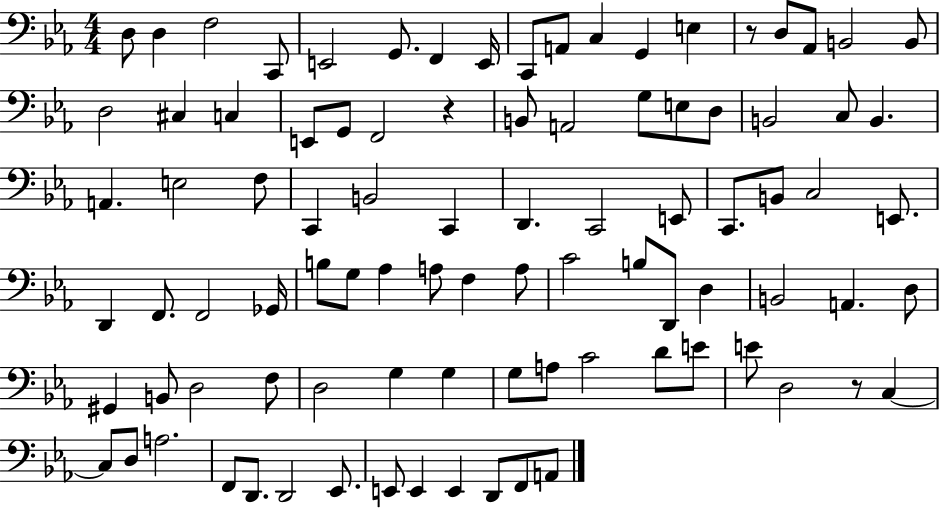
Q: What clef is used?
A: bass